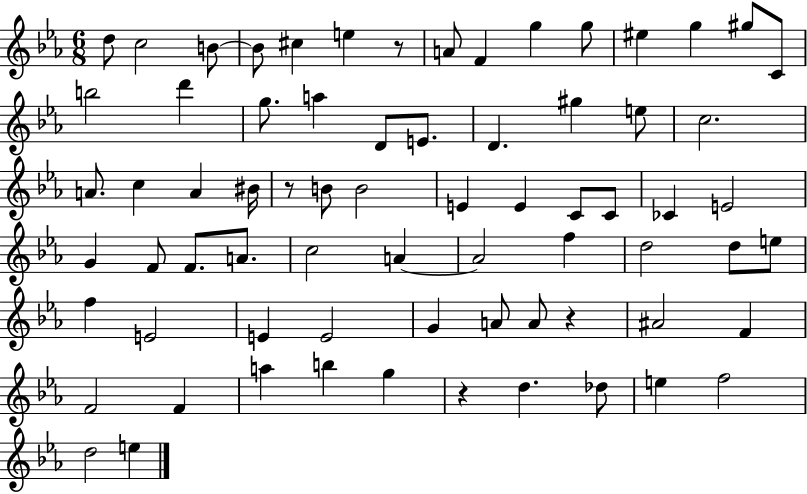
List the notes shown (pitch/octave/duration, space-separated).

D5/e C5/h B4/e B4/e C#5/q E5/q R/e A4/e F4/q G5/q G5/e E#5/q G5/q G#5/e C4/e B5/h D6/q G5/e. A5/q D4/e E4/e. D4/q. G#5/q E5/e C5/h. A4/e. C5/q A4/q B#4/s R/e B4/e B4/h E4/q E4/q C4/e C4/e Cb4/q E4/h G4/q F4/e F4/e. A4/e. C5/h A4/q A4/h F5/q D5/h D5/e E5/e F5/q E4/h E4/q E4/h G4/q A4/e A4/e R/q A#4/h F4/q F4/h F4/q A5/q B5/q G5/q R/q D5/q. Db5/e E5/q F5/h D5/h E5/q